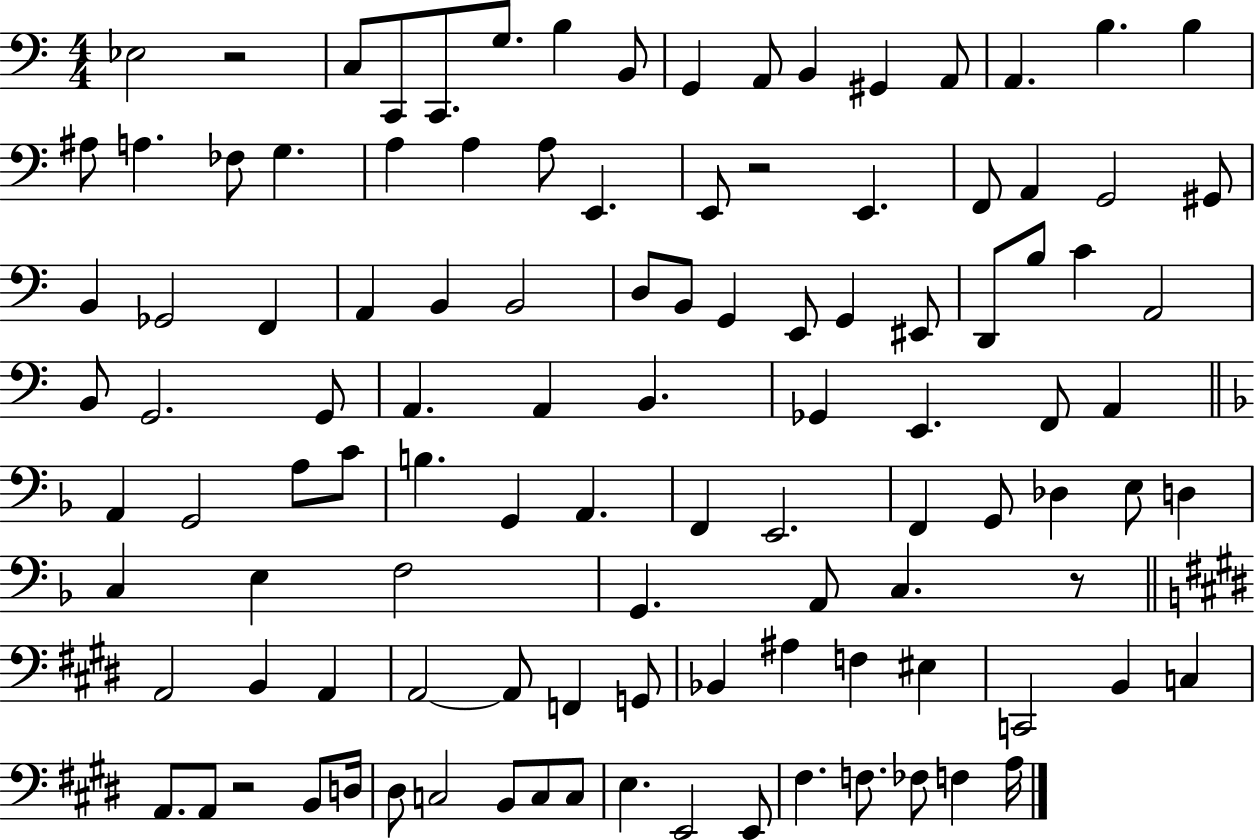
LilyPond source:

{
  \clef bass
  \numericTimeSignature
  \time 4/4
  \key c \major
  ees2 r2 | c8 c,8 c,8. g8. b4 b,8 | g,4 a,8 b,4 gis,4 a,8 | a,4. b4. b4 | \break ais8 a4. fes8 g4. | a4 a4 a8 e,4. | e,8 r2 e,4. | f,8 a,4 g,2 gis,8 | \break b,4 ges,2 f,4 | a,4 b,4 b,2 | d8 b,8 g,4 e,8 g,4 eis,8 | d,8 b8 c'4 a,2 | \break b,8 g,2. g,8 | a,4. a,4 b,4. | ges,4 e,4. f,8 a,4 | \bar "||" \break \key f \major a,4 g,2 a8 c'8 | b4. g,4 a,4. | f,4 e,2. | f,4 g,8 des4 e8 d4 | \break c4 e4 f2 | g,4. a,8 c4. r8 | \bar "||" \break \key e \major a,2 b,4 a,4 | a,2~ a,8 f,4 g,8 | bes,4 ais4 f4 eis4 | c,2 b,4 c4 | \break a,8. a,8 r2 b,8 d16 | dis8 c2 b,8 c8 c8 | e4. e,2 e,8 | fis4. f8. fes8 f4 a16 | \break \bar "|."
}